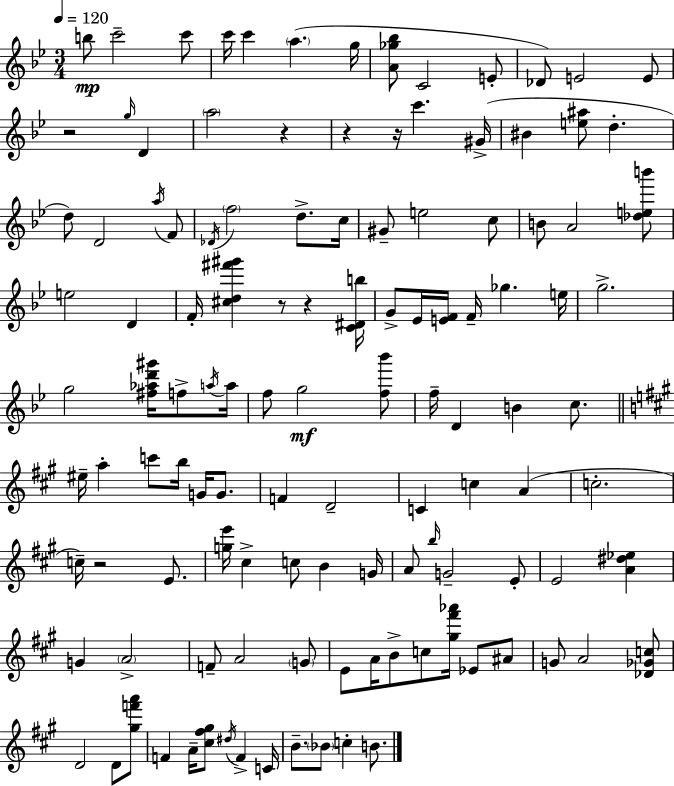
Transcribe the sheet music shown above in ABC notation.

X:1
T:
M:3/4
L:1/8
Q:1/4=120
K:Gm
!mp!=b !tenuto!c'4 c' | c'/2 c'2 (a3 g/2 | [A_gb] C4 .=E | _D) =E4 =E |
z4 {g/2} D2 | a4 z2 | z2 z/2 c'3 (!accent!^G/2 | ^B2 [=e^a] .d3 |
d) D4 {/a/2} F | {/_D/2} f4 !accent!=d3/2 c/2 | !tenuto!^G =e4 c | =B A4 [_d=e=b'] |
=e4 D2 | .F/2 [^cd^f'^g']2 z z2 [=C^D=b]/2 | !accent!G E/2 [=EF]/2 !tenuto!F/2 _g3 =e/2 | !accent!g6 |
g4 [^f_ad'^g']/2 !accent!=f {/=a/2} =a/2 | f !mf!g4 [fb'] | !tenuto!f/2 D2 =B2 c3/2 ||
K:A
!tenuto!^e/2 .a2 =c' b/2 =G/2 =G3/2 | =F2 !tenuto!D4 | =C2 =c2 (A2 | .=c6 |
!tenuto!=c/2) z4 E3/2 | [=ge']/2 !accent!c2 =c B2 =G/2 | A {b/2} !tenuto!=G4 .E | E4 [A^d_e]2 |
=G2 !accent!A4 | !tenuto!=F A4 =G | E A/2 !accent!B =c [gf'_a']/2 _E ^A | =G A4 [_D_G=c] |
D4 D [g=f'a'] | =F2 !tenuto!A/2 [c^fg] {/^d/2} !accent!=F2 =C/2 | !tenuto!B3/2 _B .=c2 =B3/2 |]